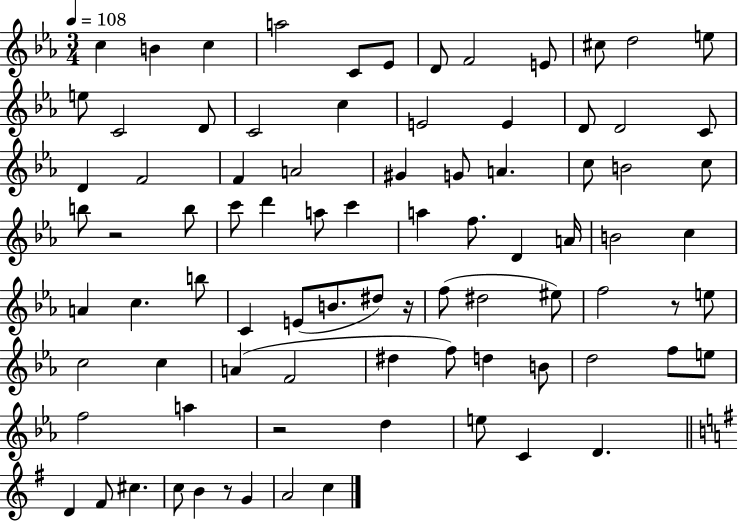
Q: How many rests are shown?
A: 5